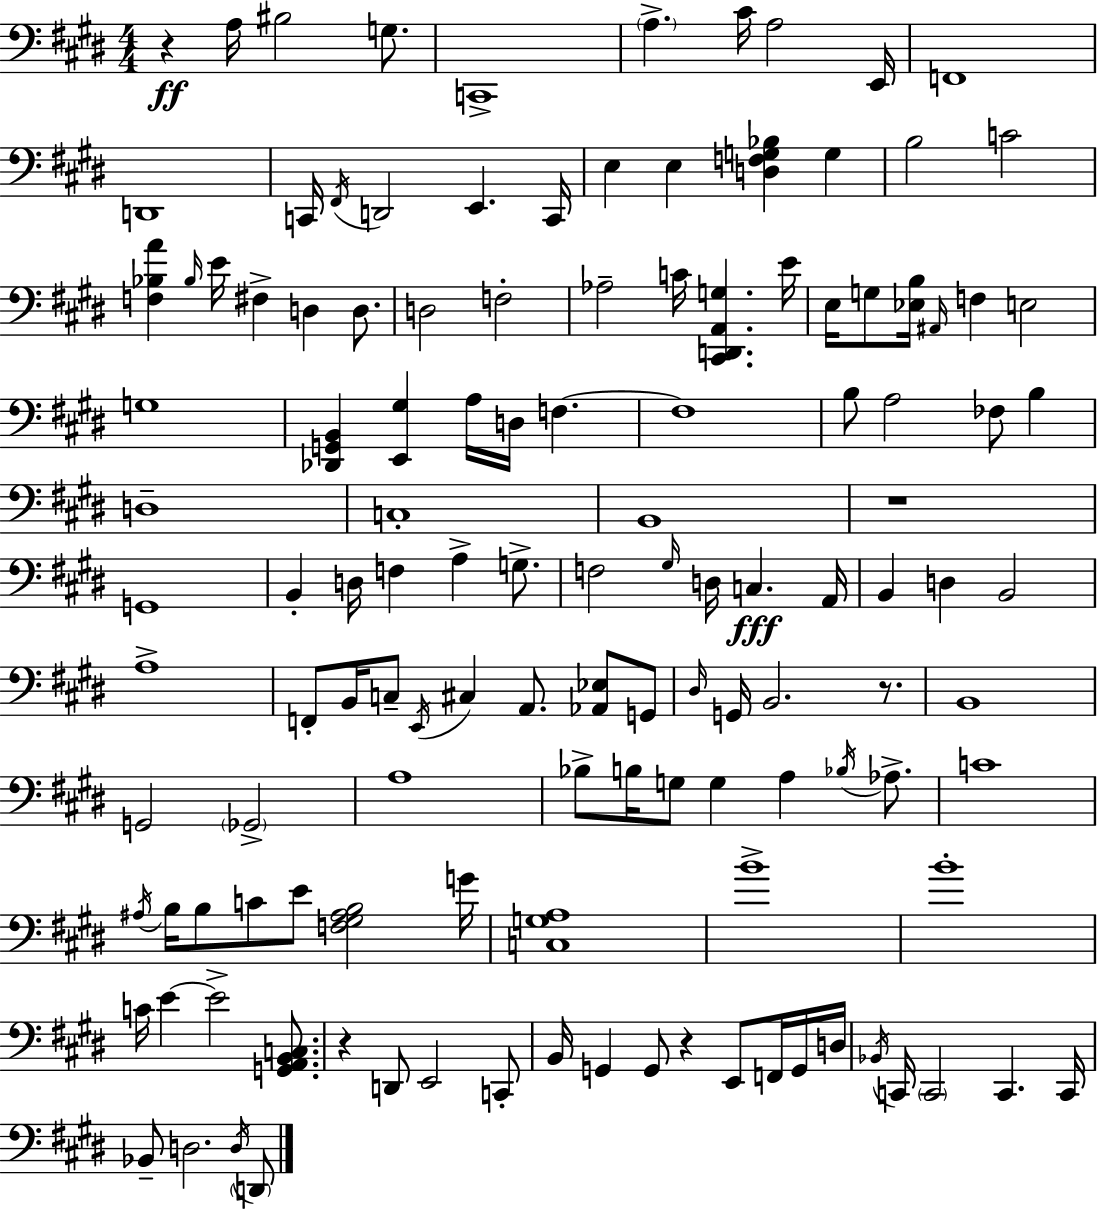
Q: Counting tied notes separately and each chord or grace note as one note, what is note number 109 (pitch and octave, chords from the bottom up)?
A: B2